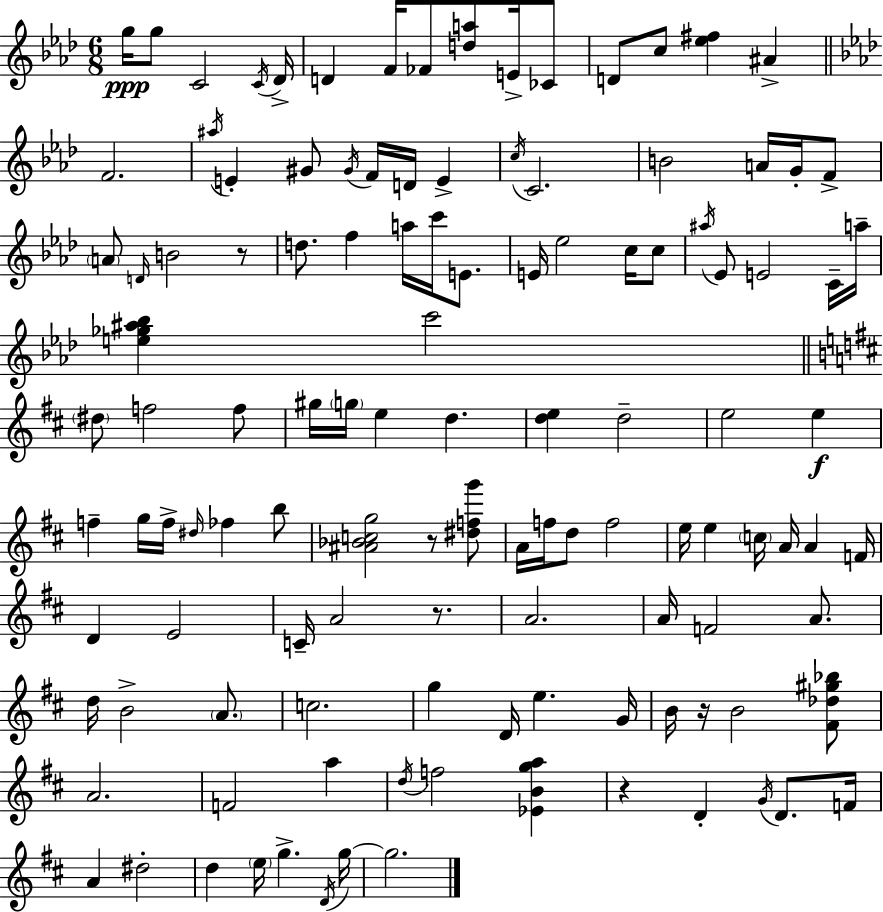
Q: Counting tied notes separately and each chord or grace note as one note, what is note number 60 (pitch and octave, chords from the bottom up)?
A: F5